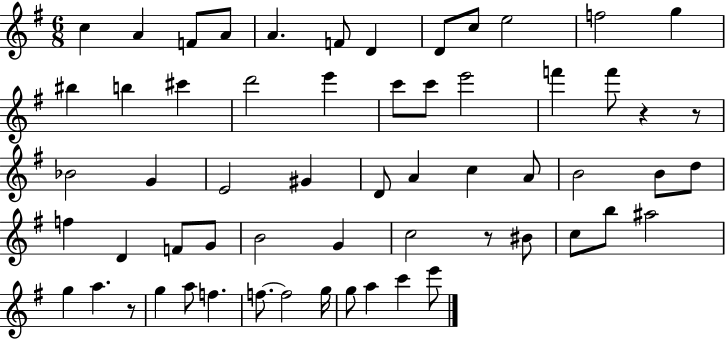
C5/q A4/q F4/e A4/e A4/q. F4/e D4/q D4/e C5/e E5/h F5/h G5/q B#5/q B5/q C#6/q D6/h E6/q C6/e C6/e E6/h F6/q F6/e R/q R/e Bb4/h G4/q E4/h G#4/q D4/e A4/q C5/q A4/e B4/h B4/e D5/e F5/q D4/q F4/e G4/e B4/h G4/q C5/h R/e B#4/e C5/e B5/e A#5/h G5/q A5/q. R/e G5/q A5/e F5/q. F5/e. F5/h G5/s G5/e A5/q C6/q E6/e